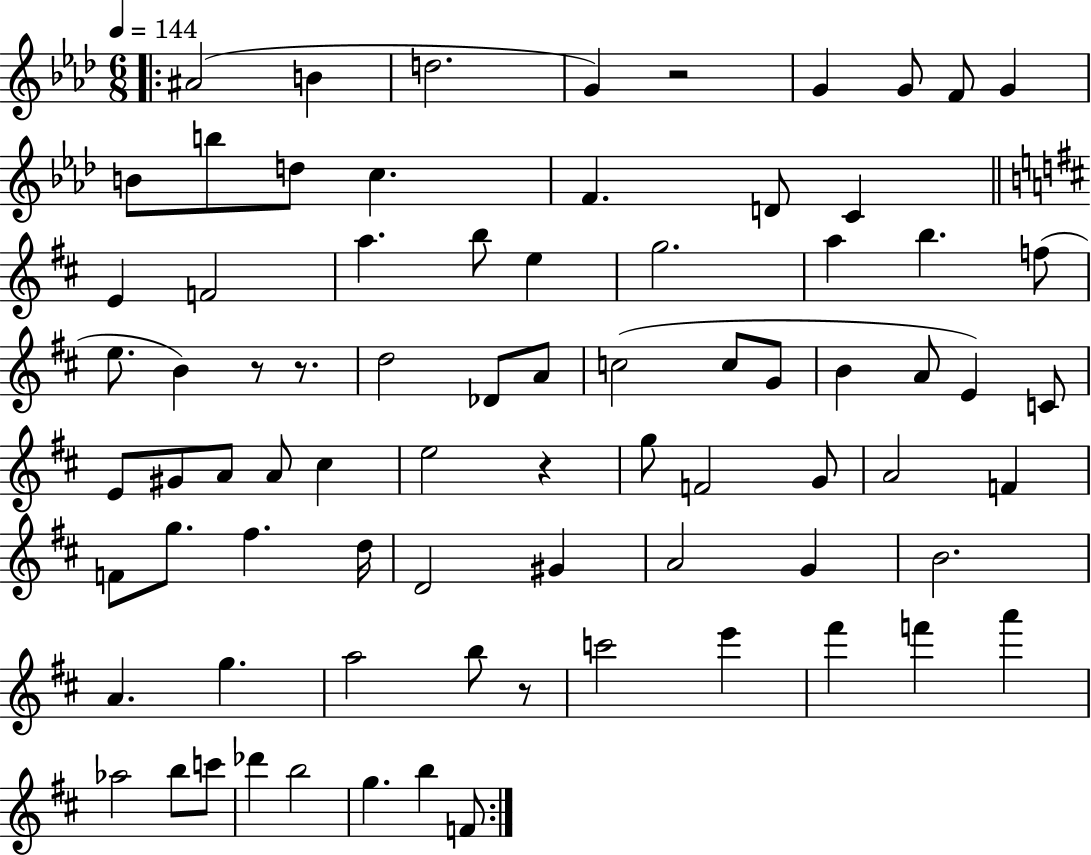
X:1
T:
M:6/8
L:1/8
Q:1/4=144
K:Ab
|: (^A4 =B2 | =d6 | G2) z4 | G2 G F G2 |
=B =b =d c3 | F3 =D C2 ||
K:D
E2 =F4 | a3 b e2 | g6 | a2 b3 (=f |
e3/2 B2) z z3/2 | d4 _D A | (=c4 =c G | B2 A E2) =C |
E ^G A A c2 | e4 z2 | g =F4 G | A4 =F2 |
=F g3/2 ^f3 d/2 | D4 ^G2 | A4 G2 | B6 |
A3 g3 | a4 b z | =c'4 e'2 | f'2 =f'2 a'2 |
_a4 b =c' | _d'2 b4 | g3 b2 =F :|